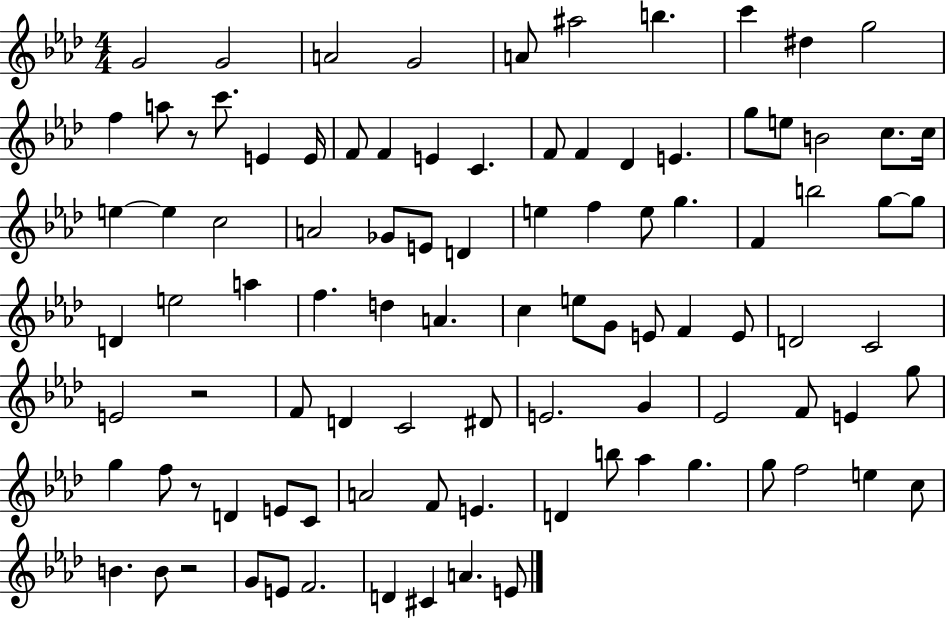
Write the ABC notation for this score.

X:1
T:
M:4/4
L:1/8
K:Ab
G4 G4 | =A4 G4 | =A ^a4 =b3 | c'2 ^d2 g4 |
f2 =a z c'3/2 =E2 =E/2 | F F2 =E2 C3 | F F2 D2 =E3 | g =e =B4 c3/2 c/2 |
=e2- =e2 c4 | =A4 _G =E =D2 | =e2 f2 =e g3 | F2 =b4 g- g |
=D2 =e4 =a2 | f3 =d2 =A3 | c2 =e G =E F2 =E | =D4 C4 |
=E4 z4 | F =D2 C4 ^D | =E6 G2 | E4 F =E2 g |
g2 f z =D2 =E C | =A4 F =E3 | =D2 =b a2 g3 | g f4 =e2 c |
=B3 =B z4 | G =E F6 | =D2 ^C2 =A3 =E |]